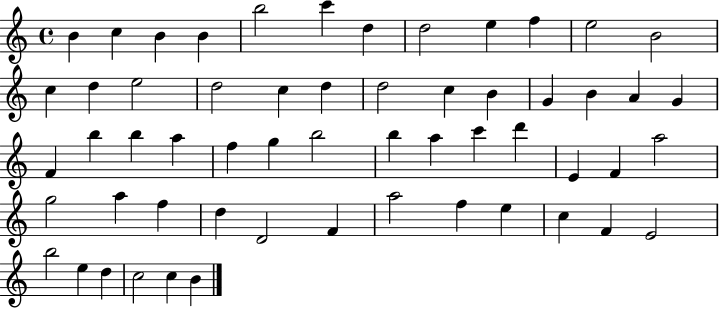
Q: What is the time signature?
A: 4/4